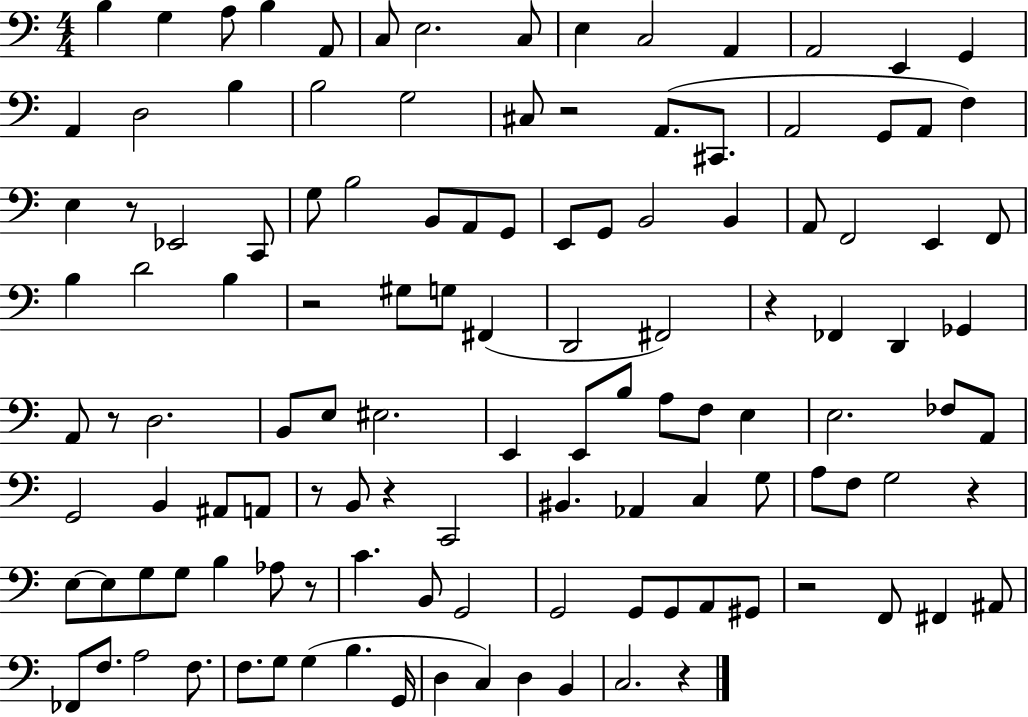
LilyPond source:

{
  \clef bass
  \numericTimeSignature
  \time 4/4
  \key c \major
  b4 g4 a8 b4 a,8 | c8 e2. c8 | e4 c2 a,4 | a,2 e,4 g,4 | \break a,4 d2 b4 | b2 g2 | cis8 r2 a,8.( cis,8. | a,2 g,8 a,8 f4) | \break e4 r8 ees,2 c,8 | g8 b2 b,8 a,8 g,8 | e,8 g,8 b,2 b,4 | a,8 f,2 e,4 f,8 | \break b4 d'2 b4 | r2 gis8 g8 fis,4( | d,2 fis,2) | r4 fes,4 d,4 ges,4 | \break a,8 r8 d2. | b,8 e8 eis2. | e,4 e,8 b8 a8 f8 e4 | e2. fes8 a,8 | \break g,2 b,4 ais,8 a,8 | r8 b,8 r4 c,2 | bis,4. aes,4 c4 g8 | a8 f8 g2 r4 | \break e8~ e8 g8 g8 b4 aes8 r8 | c'4. b,8 g,2 | g,2 g,8 g,8 a,8 gis,8 | r2 f,8 fis,4 ais,8 | \break fes,8 f8. a2 f8. | f8. g8 g4( b4. g,16 | d4 c4) d4 b,4 | c2. r4 | \break \bar "|."
}